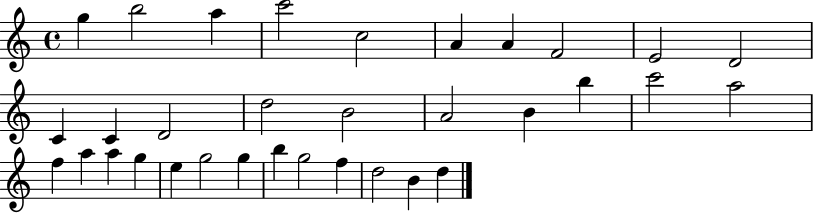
X:1
T:
M:C
L:1/8
K:C
g2 b4 a2 | c'4 c4 | A2 A2 F4 | E4 D4 |
C2 C2 D4 | d4 B4 | A4 B2 b2 | c'4 a4 |
f2 a2 a2 g2 | e2 g4 g2 | b2 g4 f2 | d4 B2 d2 |]